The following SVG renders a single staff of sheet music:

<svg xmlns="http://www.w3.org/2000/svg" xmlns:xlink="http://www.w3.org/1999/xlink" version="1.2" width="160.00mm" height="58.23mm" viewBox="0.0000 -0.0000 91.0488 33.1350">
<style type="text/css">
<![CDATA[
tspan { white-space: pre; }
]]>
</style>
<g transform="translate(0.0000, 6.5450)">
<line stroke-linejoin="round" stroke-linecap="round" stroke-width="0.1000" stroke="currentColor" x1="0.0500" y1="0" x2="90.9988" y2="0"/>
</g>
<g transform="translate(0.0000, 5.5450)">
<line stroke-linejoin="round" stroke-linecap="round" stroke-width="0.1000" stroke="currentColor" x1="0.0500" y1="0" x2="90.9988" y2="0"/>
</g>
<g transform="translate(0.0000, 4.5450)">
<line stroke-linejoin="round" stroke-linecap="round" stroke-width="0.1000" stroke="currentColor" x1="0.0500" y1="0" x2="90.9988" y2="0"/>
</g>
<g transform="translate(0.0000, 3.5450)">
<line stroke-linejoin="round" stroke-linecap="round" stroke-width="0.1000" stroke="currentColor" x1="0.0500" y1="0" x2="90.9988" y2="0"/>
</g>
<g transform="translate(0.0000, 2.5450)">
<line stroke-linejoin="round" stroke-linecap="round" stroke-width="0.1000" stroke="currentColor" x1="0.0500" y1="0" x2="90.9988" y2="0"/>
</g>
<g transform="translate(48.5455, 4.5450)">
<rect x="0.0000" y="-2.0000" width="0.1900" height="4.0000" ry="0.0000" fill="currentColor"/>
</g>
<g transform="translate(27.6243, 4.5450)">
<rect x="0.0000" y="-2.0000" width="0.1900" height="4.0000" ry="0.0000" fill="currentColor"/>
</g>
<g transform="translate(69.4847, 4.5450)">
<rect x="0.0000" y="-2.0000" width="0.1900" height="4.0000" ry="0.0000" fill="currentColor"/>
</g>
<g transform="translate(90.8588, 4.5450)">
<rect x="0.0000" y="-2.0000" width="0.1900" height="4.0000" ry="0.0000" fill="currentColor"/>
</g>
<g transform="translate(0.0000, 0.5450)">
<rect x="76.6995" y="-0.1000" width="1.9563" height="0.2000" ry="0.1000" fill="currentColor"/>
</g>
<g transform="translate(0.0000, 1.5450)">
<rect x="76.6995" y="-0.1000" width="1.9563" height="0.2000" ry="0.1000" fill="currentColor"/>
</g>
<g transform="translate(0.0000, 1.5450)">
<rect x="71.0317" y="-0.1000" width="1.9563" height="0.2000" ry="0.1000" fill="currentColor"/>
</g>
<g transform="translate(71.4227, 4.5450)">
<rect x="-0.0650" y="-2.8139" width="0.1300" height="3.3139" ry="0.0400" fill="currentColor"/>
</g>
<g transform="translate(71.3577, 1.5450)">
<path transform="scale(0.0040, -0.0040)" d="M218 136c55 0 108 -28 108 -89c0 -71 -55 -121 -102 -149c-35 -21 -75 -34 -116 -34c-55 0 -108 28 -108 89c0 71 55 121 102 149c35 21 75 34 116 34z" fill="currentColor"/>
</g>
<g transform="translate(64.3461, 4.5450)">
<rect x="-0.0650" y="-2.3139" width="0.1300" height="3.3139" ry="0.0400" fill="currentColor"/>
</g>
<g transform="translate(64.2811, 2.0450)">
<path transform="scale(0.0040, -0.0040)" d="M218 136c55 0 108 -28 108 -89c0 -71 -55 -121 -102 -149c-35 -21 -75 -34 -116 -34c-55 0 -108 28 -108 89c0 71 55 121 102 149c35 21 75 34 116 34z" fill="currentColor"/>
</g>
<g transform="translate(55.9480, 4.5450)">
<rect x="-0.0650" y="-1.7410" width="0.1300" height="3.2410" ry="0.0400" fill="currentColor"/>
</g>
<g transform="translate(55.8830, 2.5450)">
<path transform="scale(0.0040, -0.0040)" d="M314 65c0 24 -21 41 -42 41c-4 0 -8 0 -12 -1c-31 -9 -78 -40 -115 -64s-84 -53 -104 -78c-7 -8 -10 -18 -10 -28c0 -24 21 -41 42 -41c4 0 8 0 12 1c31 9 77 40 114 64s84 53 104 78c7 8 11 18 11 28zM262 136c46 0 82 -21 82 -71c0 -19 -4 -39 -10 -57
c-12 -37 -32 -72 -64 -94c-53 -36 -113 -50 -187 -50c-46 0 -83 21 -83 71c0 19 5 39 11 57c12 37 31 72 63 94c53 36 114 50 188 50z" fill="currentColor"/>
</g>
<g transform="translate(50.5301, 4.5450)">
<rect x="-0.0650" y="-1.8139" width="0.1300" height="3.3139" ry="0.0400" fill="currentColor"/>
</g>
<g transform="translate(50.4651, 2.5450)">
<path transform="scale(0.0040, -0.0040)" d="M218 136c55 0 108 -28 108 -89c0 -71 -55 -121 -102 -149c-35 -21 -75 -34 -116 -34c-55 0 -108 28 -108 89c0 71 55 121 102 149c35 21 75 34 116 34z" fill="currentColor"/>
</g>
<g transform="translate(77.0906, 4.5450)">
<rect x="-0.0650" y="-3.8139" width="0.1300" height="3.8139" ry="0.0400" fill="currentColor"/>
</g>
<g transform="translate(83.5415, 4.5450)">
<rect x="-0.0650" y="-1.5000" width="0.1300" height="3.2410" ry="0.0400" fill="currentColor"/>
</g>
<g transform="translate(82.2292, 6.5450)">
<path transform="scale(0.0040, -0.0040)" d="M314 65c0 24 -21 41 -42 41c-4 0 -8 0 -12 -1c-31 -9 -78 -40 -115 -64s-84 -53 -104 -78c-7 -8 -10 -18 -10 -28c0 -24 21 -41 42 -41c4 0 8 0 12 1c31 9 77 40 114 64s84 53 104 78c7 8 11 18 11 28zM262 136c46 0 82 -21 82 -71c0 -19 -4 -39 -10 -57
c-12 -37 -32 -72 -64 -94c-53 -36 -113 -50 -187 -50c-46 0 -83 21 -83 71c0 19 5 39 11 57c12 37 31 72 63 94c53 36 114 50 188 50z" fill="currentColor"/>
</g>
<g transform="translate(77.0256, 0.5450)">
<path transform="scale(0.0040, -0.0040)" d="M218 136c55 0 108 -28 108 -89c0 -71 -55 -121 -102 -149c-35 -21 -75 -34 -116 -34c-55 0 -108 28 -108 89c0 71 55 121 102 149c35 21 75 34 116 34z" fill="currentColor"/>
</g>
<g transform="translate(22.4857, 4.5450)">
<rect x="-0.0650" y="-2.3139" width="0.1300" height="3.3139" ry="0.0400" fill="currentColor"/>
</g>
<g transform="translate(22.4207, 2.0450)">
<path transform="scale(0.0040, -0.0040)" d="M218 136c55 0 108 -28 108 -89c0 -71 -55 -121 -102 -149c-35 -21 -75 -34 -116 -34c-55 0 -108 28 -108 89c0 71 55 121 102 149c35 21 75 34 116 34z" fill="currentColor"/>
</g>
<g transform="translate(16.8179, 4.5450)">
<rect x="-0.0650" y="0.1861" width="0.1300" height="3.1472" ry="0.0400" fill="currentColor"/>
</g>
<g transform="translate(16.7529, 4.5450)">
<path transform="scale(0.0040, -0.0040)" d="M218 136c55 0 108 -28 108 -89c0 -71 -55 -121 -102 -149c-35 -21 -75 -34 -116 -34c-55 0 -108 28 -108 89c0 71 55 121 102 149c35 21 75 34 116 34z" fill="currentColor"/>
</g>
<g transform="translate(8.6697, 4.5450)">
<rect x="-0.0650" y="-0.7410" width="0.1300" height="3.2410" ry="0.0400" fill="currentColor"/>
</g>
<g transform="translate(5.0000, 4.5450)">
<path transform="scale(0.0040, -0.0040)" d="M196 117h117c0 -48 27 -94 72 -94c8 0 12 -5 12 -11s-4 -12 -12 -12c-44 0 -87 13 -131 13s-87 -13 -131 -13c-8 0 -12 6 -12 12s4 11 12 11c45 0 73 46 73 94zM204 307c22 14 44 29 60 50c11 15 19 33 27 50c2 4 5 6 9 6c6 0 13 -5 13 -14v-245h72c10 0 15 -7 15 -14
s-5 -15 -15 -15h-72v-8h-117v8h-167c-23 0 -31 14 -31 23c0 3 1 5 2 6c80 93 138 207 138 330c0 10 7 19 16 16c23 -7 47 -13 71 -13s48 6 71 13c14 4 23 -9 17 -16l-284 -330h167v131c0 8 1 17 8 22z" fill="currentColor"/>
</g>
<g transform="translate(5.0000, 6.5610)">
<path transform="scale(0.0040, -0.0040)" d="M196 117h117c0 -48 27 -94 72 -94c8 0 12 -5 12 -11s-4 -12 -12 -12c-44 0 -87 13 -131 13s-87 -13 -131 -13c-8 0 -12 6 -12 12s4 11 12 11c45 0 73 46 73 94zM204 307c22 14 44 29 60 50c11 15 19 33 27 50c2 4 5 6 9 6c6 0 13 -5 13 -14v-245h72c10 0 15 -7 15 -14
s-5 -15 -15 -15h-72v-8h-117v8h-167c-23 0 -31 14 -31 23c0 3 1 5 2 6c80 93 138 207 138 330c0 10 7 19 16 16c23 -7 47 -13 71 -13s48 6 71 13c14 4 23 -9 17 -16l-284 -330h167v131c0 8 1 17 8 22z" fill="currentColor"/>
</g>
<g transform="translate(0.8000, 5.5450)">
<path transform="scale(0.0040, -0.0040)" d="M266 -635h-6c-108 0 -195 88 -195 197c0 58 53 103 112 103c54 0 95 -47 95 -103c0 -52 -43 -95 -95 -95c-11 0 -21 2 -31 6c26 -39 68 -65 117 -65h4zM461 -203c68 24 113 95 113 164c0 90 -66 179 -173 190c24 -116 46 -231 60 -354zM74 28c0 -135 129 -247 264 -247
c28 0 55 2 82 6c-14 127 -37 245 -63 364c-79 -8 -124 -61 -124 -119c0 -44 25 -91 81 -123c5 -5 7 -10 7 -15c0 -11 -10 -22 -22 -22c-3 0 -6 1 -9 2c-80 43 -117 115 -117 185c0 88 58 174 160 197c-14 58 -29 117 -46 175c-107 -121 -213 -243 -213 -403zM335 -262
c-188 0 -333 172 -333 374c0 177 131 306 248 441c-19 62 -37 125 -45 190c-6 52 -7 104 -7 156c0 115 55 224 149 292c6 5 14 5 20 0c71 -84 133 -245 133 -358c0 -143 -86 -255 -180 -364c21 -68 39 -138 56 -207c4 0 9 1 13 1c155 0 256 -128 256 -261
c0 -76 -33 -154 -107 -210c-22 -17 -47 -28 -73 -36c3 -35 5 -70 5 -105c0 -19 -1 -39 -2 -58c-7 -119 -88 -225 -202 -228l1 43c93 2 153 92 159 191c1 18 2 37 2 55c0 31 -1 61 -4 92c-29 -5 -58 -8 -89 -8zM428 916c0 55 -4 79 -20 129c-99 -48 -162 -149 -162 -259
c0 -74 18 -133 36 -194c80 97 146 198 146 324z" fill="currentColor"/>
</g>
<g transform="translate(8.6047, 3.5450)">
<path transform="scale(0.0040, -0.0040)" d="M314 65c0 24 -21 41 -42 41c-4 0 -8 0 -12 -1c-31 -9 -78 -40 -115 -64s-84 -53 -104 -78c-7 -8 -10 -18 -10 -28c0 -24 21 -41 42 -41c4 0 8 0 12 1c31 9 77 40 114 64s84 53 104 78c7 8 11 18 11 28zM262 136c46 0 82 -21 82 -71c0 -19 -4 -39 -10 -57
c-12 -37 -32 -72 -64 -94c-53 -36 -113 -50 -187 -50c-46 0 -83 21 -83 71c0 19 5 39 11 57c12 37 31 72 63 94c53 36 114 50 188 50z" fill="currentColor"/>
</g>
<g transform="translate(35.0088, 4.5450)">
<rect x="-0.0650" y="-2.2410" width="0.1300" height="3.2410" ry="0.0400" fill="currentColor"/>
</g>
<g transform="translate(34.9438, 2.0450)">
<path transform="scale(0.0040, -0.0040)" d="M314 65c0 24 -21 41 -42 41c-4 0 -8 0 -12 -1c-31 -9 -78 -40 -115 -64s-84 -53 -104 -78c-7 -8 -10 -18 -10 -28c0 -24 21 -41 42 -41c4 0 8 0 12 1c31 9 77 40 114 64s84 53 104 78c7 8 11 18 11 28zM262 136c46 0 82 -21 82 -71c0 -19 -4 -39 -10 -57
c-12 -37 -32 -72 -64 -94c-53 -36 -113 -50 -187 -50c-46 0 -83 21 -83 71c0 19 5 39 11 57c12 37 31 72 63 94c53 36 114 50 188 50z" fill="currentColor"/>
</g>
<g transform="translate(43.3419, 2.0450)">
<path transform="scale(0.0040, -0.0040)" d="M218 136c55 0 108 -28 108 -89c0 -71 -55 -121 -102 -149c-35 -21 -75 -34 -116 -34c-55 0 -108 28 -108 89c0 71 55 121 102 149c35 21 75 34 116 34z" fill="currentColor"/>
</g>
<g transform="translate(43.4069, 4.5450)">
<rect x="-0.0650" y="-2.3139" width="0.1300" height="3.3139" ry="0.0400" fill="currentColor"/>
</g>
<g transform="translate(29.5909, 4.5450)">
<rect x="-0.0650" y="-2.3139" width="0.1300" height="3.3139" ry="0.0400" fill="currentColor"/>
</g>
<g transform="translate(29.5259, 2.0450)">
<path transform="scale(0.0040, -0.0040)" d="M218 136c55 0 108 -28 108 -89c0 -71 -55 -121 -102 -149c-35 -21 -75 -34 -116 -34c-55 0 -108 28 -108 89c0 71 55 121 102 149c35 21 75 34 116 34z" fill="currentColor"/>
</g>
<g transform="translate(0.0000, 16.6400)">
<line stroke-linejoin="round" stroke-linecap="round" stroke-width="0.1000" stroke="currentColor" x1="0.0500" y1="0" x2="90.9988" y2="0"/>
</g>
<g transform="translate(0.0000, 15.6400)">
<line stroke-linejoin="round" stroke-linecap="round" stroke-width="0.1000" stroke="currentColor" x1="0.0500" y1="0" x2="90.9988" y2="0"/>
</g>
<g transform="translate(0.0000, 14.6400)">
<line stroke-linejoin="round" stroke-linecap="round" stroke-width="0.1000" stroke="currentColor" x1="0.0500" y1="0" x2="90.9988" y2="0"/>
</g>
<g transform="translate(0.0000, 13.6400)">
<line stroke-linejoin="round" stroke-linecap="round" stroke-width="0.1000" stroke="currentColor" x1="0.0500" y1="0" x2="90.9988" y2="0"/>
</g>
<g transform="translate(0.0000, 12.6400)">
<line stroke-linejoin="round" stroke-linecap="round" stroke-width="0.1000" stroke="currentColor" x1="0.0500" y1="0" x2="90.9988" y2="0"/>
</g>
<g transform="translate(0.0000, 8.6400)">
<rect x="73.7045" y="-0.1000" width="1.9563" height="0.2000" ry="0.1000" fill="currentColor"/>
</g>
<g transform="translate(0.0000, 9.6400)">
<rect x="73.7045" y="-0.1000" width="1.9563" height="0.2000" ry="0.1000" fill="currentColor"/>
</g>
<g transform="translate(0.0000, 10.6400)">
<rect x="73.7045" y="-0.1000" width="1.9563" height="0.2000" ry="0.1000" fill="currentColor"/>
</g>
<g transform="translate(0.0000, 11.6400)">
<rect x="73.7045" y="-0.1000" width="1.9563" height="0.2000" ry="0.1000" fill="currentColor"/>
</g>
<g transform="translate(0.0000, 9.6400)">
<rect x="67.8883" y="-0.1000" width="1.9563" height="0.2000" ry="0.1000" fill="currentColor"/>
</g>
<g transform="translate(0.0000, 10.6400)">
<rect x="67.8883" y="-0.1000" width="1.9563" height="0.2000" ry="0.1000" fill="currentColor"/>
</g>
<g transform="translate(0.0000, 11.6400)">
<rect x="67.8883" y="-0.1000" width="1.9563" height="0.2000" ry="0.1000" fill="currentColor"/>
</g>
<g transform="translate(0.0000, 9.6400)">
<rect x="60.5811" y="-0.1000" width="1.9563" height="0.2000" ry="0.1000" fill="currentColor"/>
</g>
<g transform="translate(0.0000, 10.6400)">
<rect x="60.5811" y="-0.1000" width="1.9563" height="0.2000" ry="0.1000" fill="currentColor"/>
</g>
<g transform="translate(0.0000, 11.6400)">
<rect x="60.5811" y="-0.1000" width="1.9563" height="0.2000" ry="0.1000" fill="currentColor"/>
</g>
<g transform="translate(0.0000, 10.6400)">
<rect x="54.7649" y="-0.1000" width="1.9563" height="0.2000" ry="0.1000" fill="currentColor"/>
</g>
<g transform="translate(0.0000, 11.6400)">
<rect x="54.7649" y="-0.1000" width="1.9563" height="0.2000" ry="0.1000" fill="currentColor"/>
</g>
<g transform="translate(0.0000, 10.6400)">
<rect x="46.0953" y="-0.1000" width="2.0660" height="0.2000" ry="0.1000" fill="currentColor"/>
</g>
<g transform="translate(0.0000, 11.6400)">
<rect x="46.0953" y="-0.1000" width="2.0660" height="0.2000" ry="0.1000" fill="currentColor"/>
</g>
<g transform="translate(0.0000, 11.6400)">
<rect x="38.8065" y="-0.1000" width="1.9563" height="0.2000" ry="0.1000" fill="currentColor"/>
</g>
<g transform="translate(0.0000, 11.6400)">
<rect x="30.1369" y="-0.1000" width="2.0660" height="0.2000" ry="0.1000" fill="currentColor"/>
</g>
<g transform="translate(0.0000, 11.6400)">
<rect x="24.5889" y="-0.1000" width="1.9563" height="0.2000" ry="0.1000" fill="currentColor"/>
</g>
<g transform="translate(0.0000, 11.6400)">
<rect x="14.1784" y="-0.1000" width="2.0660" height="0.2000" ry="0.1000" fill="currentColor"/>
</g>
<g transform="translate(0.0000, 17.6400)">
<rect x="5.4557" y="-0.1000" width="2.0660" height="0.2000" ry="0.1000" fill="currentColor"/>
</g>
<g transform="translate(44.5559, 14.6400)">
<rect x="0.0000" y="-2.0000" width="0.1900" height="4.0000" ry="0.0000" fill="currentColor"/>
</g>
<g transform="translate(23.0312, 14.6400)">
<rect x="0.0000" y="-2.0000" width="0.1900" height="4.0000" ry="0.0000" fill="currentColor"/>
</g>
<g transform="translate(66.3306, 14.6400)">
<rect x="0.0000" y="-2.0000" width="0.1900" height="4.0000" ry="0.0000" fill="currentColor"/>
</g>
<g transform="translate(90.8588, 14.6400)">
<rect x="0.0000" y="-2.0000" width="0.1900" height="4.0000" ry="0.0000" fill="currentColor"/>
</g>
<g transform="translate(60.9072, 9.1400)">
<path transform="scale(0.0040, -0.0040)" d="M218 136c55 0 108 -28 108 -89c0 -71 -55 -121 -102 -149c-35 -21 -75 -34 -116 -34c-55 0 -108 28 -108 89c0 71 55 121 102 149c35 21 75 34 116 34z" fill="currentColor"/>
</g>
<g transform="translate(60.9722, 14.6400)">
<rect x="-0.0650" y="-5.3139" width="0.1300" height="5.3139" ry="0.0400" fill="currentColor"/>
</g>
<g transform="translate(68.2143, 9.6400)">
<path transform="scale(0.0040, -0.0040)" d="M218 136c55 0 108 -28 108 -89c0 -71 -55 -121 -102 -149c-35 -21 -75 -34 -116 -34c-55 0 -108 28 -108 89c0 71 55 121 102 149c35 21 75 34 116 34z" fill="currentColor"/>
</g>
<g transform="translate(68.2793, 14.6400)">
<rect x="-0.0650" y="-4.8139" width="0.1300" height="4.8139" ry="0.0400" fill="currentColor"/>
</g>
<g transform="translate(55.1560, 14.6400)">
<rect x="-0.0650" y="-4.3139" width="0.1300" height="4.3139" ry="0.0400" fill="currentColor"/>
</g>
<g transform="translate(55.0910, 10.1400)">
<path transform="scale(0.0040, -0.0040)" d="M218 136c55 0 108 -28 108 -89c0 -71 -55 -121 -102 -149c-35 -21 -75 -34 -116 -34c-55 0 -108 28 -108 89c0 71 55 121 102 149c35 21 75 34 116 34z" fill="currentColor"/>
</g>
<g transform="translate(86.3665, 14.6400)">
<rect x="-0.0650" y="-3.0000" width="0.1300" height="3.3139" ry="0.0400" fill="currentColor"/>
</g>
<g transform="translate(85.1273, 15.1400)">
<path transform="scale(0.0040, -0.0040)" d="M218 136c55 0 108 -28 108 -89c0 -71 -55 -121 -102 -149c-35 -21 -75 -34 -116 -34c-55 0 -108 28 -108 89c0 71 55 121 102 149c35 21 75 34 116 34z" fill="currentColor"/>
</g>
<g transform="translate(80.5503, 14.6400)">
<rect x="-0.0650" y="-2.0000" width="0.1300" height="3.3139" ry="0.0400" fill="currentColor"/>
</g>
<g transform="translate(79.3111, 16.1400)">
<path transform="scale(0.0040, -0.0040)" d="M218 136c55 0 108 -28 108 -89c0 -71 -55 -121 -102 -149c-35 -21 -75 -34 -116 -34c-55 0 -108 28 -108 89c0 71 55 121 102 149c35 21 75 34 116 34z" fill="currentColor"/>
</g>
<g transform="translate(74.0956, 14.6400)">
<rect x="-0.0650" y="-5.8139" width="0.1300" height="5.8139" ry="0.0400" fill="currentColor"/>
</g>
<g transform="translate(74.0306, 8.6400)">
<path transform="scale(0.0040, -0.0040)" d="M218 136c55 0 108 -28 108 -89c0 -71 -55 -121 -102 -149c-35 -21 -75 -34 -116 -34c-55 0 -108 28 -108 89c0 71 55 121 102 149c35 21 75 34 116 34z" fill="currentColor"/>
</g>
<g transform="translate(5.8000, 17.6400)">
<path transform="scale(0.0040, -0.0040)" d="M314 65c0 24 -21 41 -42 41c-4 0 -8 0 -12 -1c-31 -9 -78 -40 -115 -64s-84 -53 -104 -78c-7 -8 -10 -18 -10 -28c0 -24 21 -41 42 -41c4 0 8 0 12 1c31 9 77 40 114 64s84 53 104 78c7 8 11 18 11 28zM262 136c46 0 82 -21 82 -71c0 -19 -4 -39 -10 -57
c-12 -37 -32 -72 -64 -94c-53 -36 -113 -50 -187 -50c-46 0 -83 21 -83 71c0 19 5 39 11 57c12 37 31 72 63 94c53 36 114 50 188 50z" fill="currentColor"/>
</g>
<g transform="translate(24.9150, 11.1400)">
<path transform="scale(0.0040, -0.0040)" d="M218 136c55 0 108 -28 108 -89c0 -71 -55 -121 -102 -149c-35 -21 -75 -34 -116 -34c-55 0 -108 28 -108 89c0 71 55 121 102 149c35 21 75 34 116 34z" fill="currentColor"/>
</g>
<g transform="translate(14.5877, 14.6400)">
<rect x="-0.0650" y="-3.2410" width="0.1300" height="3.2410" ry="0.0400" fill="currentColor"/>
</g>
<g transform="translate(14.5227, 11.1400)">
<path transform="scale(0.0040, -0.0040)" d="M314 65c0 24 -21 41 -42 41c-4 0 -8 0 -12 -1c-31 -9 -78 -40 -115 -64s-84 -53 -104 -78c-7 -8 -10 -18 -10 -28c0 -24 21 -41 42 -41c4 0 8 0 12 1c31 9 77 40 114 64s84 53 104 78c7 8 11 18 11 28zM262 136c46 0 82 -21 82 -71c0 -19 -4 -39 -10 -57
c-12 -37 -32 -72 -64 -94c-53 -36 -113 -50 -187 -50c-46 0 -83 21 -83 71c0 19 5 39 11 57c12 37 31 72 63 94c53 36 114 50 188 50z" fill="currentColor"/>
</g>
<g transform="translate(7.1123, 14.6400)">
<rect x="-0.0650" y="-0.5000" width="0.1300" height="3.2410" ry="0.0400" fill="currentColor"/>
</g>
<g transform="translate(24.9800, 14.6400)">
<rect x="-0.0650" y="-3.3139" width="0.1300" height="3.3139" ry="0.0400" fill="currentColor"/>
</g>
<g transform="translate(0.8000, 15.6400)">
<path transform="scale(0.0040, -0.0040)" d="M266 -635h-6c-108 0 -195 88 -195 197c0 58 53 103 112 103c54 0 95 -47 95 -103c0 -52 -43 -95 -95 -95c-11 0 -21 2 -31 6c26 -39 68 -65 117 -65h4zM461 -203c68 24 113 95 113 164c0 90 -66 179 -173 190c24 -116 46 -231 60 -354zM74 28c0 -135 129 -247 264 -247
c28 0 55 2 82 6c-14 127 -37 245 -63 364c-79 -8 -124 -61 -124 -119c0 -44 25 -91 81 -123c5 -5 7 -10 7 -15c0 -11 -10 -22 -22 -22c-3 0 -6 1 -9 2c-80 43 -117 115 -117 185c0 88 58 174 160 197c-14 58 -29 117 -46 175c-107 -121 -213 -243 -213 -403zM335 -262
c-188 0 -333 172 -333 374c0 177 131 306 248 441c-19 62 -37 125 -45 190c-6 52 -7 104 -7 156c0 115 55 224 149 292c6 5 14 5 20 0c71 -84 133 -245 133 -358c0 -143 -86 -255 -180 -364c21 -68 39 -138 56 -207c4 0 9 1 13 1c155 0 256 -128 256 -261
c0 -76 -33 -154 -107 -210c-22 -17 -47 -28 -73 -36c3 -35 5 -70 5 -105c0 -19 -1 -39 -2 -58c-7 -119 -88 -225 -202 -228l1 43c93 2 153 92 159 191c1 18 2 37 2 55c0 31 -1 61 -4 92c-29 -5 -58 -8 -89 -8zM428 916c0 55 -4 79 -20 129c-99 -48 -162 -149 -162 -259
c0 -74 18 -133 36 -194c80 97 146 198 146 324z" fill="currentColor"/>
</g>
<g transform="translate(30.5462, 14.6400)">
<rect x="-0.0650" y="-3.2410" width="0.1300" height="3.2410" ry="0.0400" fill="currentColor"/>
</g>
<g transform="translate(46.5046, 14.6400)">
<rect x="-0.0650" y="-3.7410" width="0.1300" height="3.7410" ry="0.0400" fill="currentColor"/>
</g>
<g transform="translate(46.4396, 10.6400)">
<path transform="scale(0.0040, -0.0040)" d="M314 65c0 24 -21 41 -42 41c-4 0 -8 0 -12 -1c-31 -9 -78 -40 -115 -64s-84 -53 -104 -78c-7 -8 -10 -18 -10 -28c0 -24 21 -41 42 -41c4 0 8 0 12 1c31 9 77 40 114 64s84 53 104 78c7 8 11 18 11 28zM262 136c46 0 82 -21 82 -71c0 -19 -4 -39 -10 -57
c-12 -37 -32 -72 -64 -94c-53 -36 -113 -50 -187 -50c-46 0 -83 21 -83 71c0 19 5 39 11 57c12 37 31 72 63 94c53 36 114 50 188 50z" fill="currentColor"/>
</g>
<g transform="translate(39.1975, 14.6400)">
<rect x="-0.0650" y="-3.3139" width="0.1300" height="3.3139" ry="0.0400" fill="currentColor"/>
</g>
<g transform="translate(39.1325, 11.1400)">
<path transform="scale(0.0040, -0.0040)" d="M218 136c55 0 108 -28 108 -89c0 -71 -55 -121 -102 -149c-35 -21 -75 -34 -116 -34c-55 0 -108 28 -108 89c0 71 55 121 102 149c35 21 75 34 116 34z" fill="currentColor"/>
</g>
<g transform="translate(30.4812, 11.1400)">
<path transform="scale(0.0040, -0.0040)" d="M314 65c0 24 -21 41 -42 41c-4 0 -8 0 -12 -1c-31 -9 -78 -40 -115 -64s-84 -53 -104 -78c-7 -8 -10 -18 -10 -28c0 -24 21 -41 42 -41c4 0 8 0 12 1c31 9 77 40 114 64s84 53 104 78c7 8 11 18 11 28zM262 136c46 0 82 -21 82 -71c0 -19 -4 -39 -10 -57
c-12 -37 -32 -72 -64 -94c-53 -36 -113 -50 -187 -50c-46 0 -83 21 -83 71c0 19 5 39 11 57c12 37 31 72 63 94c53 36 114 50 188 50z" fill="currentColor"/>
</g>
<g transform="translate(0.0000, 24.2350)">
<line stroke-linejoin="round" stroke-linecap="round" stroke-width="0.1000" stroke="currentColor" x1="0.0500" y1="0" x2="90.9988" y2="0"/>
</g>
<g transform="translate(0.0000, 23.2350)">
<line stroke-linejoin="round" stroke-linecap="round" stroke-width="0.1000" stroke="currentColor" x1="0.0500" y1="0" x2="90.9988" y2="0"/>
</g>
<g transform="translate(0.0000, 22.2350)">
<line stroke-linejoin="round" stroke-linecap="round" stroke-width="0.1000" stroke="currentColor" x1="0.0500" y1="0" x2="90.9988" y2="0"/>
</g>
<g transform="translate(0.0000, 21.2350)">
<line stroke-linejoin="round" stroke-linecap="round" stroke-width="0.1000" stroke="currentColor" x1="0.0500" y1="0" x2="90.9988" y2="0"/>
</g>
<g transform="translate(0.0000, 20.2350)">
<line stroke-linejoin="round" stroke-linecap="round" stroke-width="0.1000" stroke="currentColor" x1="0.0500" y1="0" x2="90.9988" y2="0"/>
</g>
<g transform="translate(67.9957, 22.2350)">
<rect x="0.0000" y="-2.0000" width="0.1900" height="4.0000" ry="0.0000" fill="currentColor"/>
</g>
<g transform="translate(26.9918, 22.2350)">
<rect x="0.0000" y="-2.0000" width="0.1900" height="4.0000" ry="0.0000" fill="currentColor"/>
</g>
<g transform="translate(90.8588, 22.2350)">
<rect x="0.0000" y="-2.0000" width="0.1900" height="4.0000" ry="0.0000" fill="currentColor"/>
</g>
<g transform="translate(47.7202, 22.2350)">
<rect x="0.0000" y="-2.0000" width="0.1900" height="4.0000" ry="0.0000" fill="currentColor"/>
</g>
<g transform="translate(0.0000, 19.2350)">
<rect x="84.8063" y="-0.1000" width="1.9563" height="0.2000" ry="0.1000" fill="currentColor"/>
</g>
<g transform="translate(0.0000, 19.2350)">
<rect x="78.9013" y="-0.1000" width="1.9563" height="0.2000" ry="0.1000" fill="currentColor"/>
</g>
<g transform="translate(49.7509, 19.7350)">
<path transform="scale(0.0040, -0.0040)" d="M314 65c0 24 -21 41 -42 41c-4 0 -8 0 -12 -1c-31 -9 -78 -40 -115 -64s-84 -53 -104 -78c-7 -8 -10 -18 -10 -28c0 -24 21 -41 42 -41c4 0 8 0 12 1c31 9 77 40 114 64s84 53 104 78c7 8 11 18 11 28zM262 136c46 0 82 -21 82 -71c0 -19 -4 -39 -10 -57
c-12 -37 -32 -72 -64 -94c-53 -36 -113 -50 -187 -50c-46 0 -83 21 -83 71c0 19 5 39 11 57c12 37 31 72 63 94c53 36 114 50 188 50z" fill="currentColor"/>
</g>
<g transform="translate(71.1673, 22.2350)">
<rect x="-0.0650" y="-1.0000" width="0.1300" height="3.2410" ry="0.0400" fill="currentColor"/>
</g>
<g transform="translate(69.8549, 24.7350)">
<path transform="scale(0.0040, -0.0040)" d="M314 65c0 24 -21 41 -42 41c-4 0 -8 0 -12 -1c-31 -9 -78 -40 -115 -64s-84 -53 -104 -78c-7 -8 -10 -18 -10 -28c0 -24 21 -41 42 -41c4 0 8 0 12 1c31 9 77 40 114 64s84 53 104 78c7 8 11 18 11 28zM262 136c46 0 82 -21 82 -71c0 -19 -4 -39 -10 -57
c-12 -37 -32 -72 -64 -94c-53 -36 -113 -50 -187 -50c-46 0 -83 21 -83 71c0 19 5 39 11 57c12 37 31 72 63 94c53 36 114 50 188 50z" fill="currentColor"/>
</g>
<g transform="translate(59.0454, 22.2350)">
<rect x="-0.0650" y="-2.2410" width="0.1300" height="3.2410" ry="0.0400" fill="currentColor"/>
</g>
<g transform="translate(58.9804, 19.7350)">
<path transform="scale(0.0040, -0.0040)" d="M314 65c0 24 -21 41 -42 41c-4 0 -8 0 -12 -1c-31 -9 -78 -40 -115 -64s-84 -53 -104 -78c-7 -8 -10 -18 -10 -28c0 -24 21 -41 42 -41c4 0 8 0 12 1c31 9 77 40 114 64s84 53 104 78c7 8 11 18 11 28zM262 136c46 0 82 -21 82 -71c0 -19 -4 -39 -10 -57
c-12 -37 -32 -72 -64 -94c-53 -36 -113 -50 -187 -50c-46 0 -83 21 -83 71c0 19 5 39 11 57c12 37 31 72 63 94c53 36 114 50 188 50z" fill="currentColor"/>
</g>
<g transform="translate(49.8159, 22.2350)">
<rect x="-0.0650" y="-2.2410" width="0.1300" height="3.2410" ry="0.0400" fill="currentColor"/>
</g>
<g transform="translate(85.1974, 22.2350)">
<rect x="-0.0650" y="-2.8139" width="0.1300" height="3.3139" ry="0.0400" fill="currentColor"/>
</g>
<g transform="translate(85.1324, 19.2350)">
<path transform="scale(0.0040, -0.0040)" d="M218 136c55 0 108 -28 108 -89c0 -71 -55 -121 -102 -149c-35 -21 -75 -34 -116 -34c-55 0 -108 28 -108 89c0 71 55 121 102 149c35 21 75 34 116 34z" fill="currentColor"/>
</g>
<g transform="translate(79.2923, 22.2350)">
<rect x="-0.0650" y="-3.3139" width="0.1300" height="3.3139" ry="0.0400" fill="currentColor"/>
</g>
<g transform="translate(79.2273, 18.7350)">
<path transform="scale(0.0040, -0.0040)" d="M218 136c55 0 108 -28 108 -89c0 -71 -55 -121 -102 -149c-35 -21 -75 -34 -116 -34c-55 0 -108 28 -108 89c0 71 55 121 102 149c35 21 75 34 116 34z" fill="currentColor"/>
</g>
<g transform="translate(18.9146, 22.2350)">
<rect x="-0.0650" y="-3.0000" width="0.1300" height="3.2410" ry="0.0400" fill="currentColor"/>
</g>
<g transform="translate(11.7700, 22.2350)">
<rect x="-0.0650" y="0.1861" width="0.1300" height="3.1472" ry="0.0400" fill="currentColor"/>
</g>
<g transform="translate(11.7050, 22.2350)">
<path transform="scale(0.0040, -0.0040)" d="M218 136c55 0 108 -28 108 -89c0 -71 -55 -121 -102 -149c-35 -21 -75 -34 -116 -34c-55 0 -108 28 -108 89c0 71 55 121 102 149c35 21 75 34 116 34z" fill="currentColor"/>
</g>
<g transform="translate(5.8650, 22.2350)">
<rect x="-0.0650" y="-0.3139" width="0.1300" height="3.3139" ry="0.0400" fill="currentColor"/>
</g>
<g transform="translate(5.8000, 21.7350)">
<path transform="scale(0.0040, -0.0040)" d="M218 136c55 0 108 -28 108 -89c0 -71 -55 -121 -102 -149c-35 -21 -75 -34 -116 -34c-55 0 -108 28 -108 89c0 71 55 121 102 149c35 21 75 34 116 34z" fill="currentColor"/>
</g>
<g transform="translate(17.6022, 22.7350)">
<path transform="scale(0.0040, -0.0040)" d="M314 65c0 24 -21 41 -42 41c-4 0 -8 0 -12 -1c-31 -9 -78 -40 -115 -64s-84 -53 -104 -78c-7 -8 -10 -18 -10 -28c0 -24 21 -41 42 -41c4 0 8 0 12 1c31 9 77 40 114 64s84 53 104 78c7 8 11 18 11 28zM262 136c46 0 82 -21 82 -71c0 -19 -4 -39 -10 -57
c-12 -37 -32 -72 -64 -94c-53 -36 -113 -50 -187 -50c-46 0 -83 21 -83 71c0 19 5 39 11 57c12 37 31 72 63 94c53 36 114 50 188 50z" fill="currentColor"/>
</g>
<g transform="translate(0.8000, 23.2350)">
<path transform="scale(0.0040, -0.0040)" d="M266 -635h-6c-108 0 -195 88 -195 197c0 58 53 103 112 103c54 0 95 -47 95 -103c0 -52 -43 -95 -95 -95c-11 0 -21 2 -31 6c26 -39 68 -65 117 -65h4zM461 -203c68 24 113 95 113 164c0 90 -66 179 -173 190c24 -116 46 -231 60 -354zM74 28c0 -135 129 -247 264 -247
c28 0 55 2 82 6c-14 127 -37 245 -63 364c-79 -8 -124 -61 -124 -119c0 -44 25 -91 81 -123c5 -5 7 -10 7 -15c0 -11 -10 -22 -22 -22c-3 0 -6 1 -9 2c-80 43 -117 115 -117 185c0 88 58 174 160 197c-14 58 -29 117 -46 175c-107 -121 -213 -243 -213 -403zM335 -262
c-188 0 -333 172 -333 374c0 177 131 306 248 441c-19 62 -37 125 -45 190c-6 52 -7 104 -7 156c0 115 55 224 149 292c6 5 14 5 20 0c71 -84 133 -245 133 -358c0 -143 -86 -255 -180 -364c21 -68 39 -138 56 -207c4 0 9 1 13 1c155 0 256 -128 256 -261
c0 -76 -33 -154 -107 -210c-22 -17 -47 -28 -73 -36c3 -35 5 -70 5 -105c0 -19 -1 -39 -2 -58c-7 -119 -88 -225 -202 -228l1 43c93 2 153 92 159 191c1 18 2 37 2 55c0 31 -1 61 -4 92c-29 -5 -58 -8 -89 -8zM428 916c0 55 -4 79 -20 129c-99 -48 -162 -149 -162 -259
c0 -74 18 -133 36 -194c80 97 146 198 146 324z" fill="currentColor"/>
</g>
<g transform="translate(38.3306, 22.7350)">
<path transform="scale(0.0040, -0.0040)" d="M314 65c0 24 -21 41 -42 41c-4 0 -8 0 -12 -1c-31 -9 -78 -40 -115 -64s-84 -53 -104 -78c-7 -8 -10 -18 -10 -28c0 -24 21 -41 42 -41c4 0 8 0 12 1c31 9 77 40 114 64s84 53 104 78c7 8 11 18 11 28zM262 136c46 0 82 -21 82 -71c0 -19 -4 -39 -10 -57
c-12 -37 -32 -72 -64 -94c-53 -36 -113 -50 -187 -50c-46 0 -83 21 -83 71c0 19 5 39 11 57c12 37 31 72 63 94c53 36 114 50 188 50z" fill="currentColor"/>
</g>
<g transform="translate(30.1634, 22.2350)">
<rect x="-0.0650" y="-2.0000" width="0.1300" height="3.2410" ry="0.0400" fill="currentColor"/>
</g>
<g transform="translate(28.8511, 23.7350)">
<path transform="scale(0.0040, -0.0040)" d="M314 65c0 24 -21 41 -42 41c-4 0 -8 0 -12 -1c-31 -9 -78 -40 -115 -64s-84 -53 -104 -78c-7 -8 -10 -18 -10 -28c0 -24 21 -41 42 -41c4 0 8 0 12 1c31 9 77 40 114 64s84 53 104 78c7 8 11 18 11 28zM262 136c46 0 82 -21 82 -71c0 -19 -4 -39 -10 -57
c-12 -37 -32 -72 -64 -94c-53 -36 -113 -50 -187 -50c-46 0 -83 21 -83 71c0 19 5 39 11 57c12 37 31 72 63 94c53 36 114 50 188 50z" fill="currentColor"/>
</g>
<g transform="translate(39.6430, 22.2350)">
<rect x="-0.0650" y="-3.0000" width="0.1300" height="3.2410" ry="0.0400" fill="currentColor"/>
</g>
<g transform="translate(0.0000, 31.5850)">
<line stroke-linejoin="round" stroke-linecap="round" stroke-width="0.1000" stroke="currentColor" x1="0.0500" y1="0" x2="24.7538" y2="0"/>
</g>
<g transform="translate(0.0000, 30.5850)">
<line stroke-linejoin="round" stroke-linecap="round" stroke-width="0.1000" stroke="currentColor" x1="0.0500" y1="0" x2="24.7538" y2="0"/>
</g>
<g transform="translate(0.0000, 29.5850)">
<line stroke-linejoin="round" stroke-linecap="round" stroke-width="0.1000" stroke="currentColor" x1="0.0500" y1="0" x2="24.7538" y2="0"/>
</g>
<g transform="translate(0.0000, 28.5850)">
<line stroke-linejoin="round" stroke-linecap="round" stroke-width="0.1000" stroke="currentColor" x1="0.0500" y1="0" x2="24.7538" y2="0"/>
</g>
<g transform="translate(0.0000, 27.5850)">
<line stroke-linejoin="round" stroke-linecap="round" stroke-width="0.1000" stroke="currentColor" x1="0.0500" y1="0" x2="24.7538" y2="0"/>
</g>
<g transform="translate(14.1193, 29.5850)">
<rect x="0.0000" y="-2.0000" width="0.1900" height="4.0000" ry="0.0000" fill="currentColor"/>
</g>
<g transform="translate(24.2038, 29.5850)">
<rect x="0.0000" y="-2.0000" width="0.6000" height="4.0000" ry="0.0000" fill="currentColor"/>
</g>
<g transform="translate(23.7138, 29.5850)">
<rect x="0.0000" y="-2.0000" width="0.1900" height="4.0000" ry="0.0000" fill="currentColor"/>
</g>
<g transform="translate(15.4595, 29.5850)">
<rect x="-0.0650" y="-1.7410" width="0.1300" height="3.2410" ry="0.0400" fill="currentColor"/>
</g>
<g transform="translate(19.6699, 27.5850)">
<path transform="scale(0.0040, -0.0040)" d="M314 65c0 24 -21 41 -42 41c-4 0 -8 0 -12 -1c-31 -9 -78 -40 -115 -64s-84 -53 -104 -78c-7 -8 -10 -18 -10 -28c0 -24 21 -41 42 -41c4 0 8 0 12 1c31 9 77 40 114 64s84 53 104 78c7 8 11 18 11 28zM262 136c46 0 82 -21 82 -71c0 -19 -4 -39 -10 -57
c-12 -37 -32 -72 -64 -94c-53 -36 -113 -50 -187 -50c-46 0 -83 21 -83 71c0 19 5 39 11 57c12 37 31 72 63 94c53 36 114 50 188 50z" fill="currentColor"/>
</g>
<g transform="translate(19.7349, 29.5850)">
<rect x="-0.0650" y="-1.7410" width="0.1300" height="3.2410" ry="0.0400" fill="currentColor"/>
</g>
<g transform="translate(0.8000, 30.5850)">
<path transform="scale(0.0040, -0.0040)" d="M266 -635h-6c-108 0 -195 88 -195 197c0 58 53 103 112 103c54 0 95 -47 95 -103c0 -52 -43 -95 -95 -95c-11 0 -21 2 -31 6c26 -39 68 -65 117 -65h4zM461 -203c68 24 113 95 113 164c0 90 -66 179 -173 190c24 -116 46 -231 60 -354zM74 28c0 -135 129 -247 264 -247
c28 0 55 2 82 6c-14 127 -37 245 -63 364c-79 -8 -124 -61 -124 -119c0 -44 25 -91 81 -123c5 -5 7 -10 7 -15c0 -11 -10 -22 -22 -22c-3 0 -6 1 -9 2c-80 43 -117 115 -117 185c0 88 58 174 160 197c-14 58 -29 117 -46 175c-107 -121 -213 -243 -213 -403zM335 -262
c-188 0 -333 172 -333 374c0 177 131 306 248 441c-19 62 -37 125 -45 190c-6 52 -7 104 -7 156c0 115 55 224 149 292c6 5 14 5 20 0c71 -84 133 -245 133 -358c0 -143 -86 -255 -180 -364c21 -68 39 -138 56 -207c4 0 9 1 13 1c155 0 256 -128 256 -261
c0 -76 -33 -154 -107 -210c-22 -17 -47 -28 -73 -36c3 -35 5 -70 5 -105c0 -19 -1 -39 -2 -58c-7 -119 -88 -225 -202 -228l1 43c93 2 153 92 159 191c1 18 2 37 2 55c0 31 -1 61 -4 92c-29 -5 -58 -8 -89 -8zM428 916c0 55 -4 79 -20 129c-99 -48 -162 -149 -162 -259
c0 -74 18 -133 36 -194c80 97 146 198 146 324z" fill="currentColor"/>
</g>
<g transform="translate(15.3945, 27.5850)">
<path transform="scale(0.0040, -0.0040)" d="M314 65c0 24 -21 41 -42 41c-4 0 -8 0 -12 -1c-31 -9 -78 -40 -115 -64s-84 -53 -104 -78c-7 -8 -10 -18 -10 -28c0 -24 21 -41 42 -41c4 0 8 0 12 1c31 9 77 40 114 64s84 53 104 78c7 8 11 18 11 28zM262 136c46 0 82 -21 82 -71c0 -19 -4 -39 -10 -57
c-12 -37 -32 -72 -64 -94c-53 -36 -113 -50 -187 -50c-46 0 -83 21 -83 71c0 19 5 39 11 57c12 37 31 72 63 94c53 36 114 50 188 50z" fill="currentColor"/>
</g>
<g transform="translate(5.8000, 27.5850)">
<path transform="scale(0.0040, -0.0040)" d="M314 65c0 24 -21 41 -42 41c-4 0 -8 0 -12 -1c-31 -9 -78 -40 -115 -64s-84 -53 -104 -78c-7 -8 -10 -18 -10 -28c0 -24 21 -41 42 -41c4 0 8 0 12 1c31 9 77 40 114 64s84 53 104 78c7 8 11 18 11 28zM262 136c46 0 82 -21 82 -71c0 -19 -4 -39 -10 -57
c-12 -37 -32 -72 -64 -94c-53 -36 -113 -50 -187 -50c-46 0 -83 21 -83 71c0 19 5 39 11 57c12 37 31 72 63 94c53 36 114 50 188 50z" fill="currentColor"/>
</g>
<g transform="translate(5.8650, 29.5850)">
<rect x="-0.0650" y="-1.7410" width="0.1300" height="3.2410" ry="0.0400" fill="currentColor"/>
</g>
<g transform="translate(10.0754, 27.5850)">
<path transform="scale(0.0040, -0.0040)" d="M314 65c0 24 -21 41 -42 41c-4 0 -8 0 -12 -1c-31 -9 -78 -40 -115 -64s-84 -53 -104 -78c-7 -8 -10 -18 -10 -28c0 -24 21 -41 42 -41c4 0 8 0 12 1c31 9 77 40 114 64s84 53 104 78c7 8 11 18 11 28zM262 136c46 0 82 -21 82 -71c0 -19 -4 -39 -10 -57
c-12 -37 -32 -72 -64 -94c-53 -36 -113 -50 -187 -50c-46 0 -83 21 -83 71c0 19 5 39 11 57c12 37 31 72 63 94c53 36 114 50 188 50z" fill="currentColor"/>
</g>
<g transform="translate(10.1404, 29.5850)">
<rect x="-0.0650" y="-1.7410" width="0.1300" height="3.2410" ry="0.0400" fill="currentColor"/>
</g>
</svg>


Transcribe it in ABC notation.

X:1
T:
M:4/4
L:1/8
K:C
d4 B2 g2 | g2 g4 g2 | f2 f4 g2 | a2 c'2 E4 |
C4 b4 | b2 b4 b2 | c'4 d'2 f'2 | e'2 g'2 F2 A2 |
c2 B2 A4 | F4 A4 | g4 g4 | D4 b2 a2 |
f4 f4 | f4 f4 |]